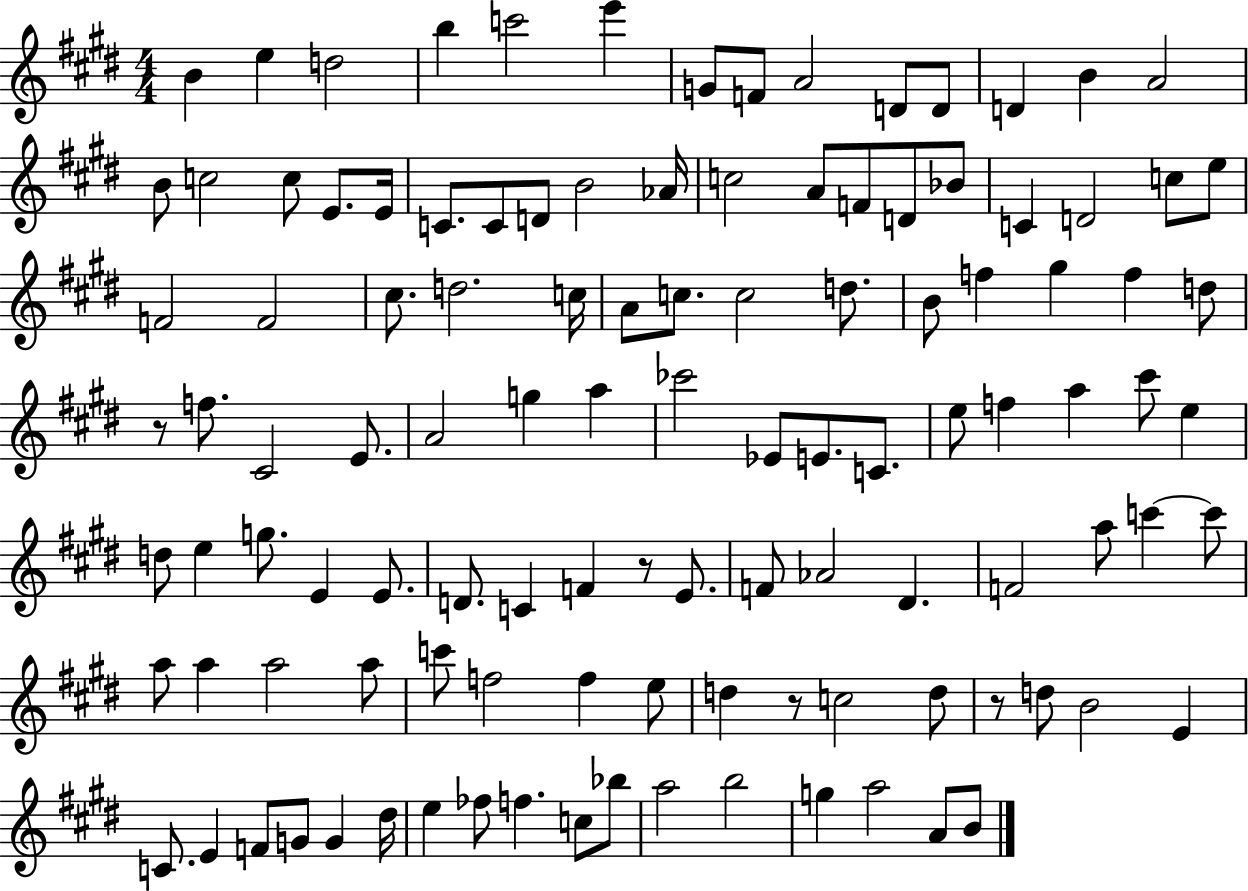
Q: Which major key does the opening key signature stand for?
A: E major